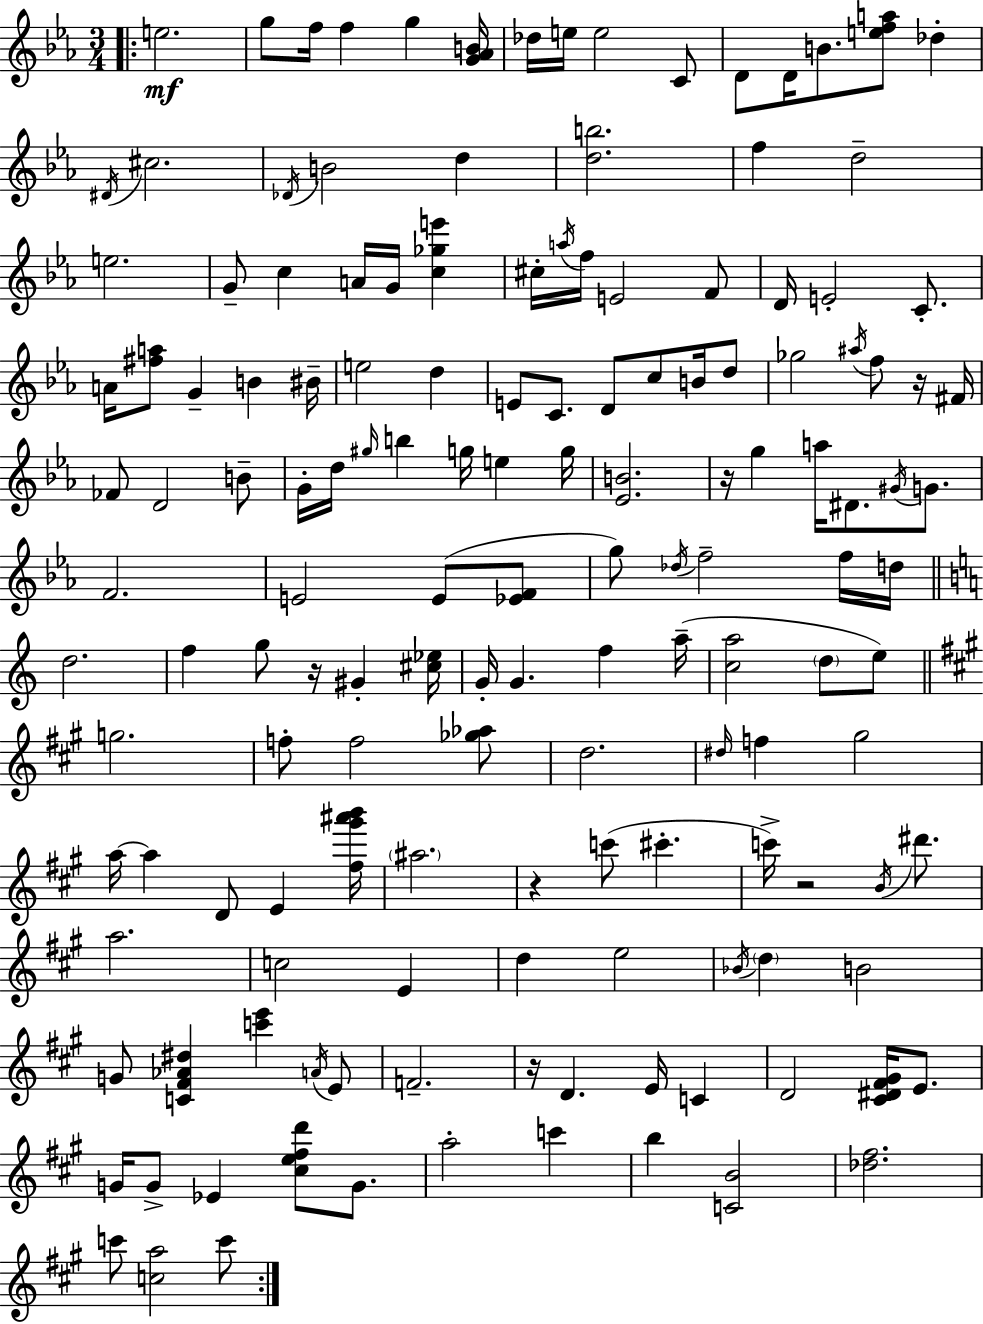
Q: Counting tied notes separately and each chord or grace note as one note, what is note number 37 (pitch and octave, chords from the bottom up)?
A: C4